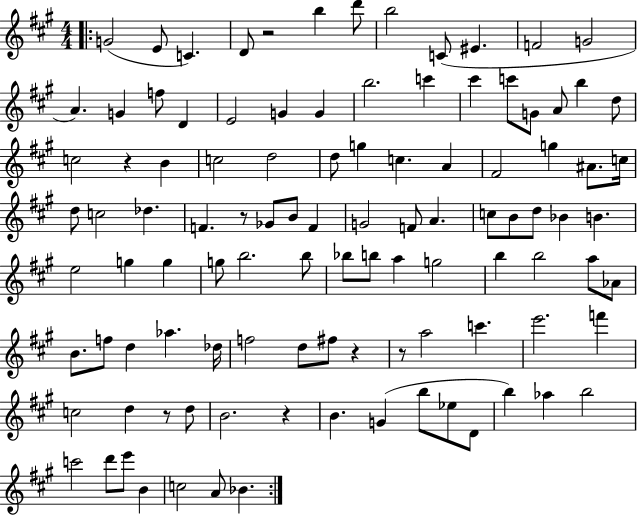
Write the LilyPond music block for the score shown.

{
  \clef treble
  \numericTimeSignature
  \time 4/4
  \key a \major
  \repeat volta 2 { \bar ".|:" g'2( e'8 c'4.) | d'8 r2 b''4 d'''8 | b''2 c'8( eis'4. | f'2 g'2 | \break a'4.) g'4 f''8 d'4 | e'2 g'4 g'4 | b''2. c'''4 | cis'''4 c'''8 g'8 a'8 b''4 d''8 | \break c''2 r4 b'4 | c''2 d''2 | d''8 g''4 c''4. a'4 | fis'2 g''4 ais'8. c''16 | \break d''8 c''2 des''4. | f'4. r8 ges'8 b'8 f'4 | g'2 f'8 a'4. | c''8 b'8 d''8 bes'4 b'4. | \break e''2 g''4 g''4 | g''8 b''2. b''8 | bes''8 b''8 a''4 g''2 | b''4 b''2 a''8 aes'8 | \break b'8. f''8 d''4 aes''4. des''16 | f''2 d''8 fis''8 r4 | r8 a''2 c'''4. | e'''2. f'''4 | \break c''2 d''4 r8 d''8 | b'2. r4 | b'4. g'4( b''8 ees''8 d'8 | b''4) aes''4 b''2 | \break c'''2 d'''8 e'''8 b'4 | c''2 a'8 bes'4. | }
}